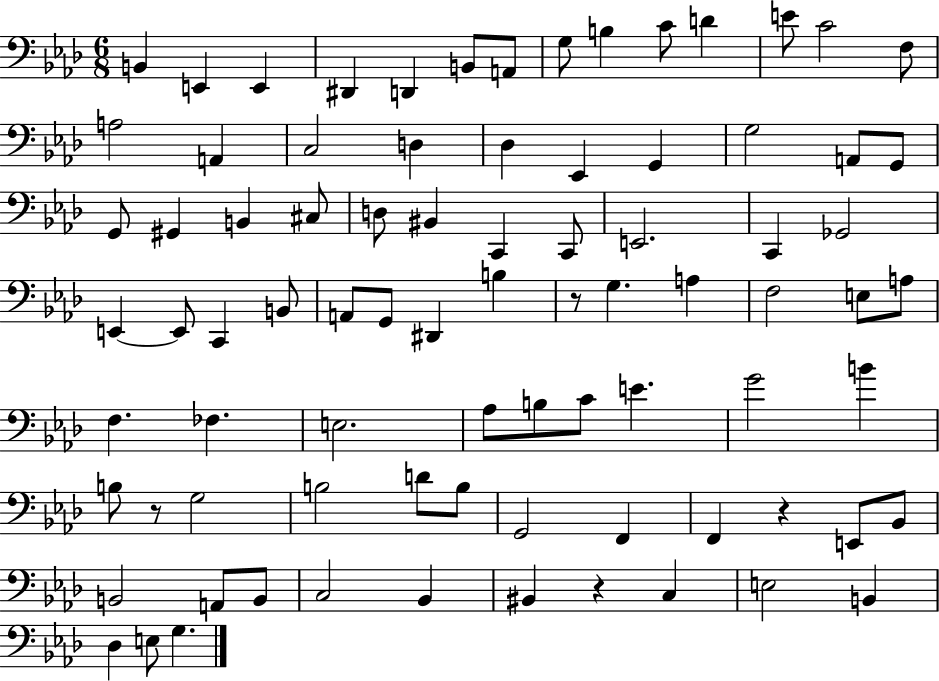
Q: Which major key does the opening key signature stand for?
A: Ab major